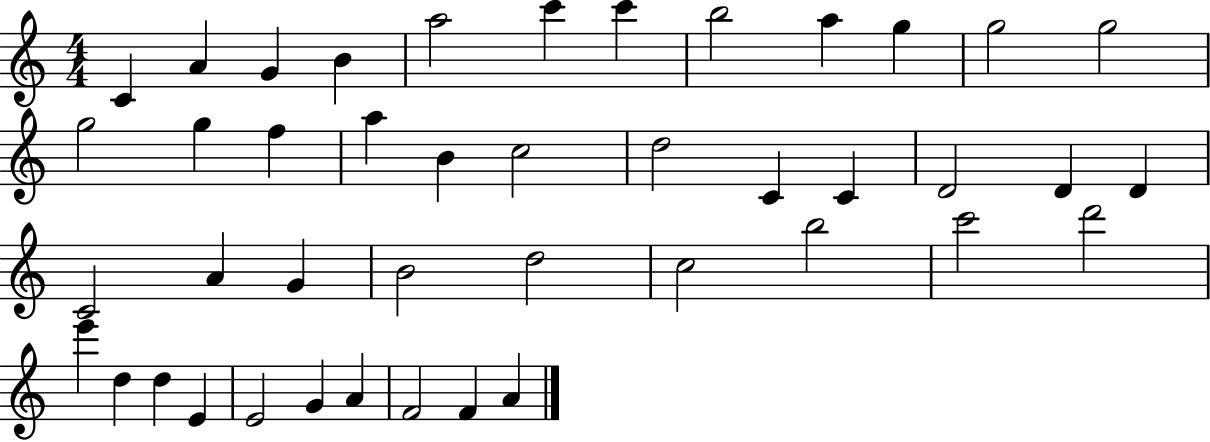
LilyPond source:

{
  \clef treble
  \numericTimeSignature
  \time 4/4
  \key c \major
  c'4 a'4 g'4 b'4 | a''2 c'''4 c'''4 | b''2 a''4 g''4 | g''2 g''2 | \break g''2 g''4 f''4 | a''4 b'4 c''2 | d''2 c'4 c'4 | d'2 d'4 d'4 | \break c'2 a'4 g'4 | b'2 d''2 | c''2 b''2 | c'''2 d'''2 | \break e'''4 d''4 d''4 e'4 | e'2 g'4 a'4 | f'2 f'4 a'4 | \bar "|."
}